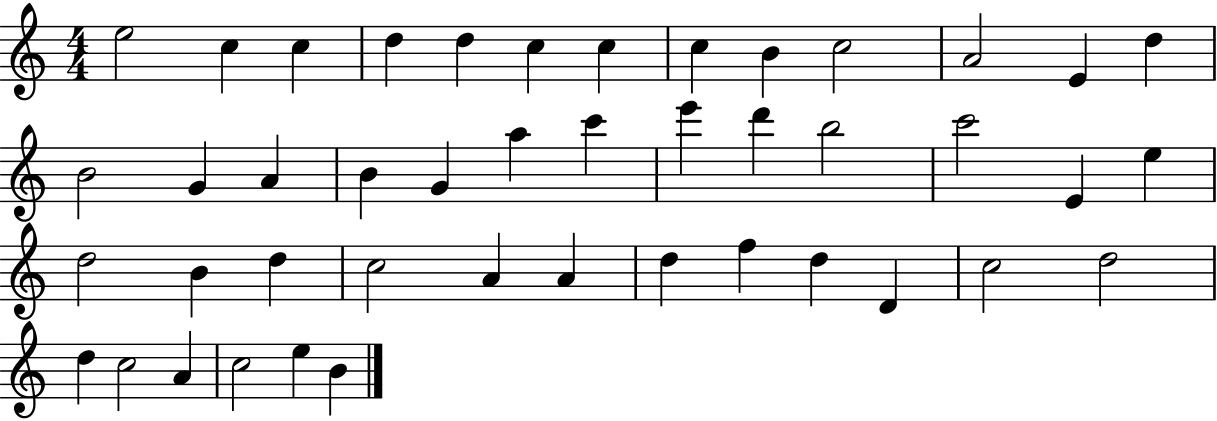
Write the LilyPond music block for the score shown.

{
  \clef treble
  \numericTimeSignature
  \time 4/4
  \key c \major
  e''2 c''4 c''4 | d''4 d''4 c''4 c''4 | c''4 b'4 c''2 | a'2 e'4 d''4 | \break b'2 g'4 a'4 | b'4 g'4 a''4 c'''4 | e'''4 d'''4 b''2 | c'''2 e'4 e''4 | \break d''2 b'4 d''4 | c''2 a'4 a'4 | d''4 f''4 d''4 d'4 | c''2 d''2 | \break d''4 c''2 a'4 | c''2 e''4 b'4 | \bar "|."
}